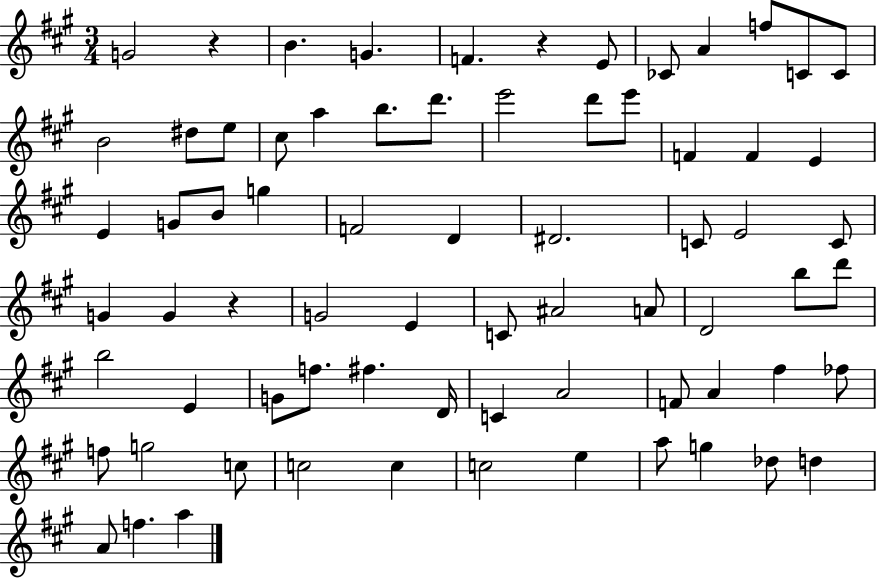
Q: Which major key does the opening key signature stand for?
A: A major